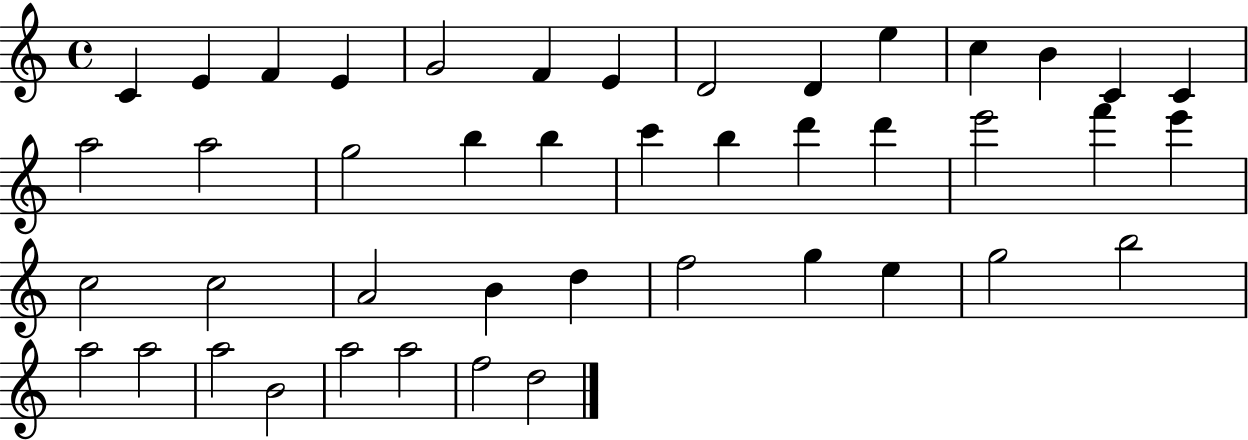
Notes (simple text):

C4/q E4/q F4/q E4/q G4/h F4/q E4/q D4/h D4/q E5/q C5/q B4/q C4/q C4/q A5/h A5/h G5/h B5/q B5/q C6/q B5/q D6/q D6/q E6/h F6/q E6/q C5/h C5/h A4/h B4/q D5/q F5/h G5/q E5/q G5/h B5/h A5/h A5/h A5/h B4/h A5/h A5/h F5/h D5/h